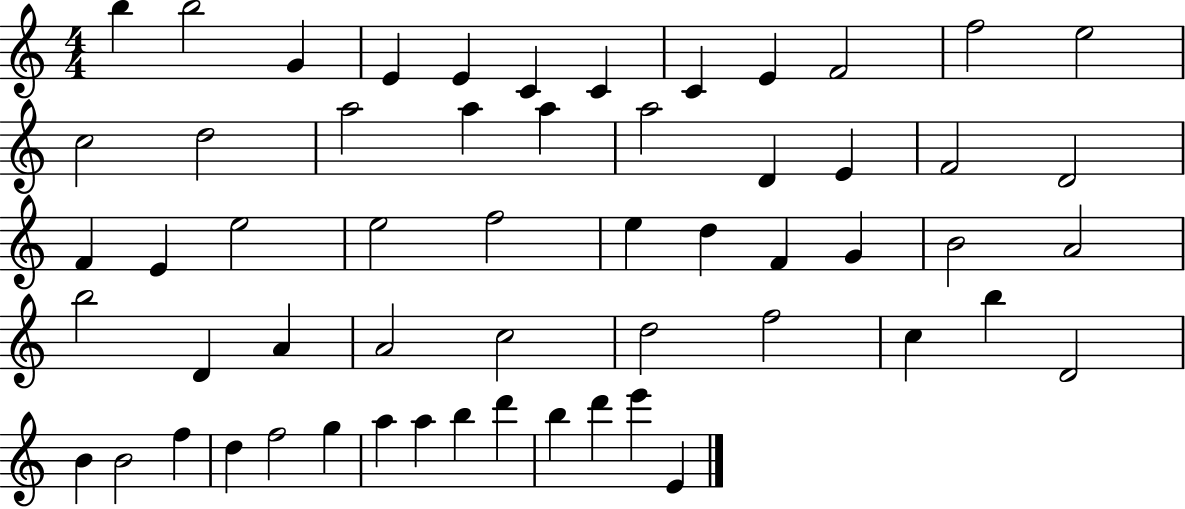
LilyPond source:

{
  \clef treble
  \numericTimeSignature
  \time 4/4
  \key c \major
  b''4 b''2 g'4 | e'4 e'4 c'4 c'4 | c'4 e'4 f'2 | f''2 e''2 | \break c''2 d''2 | a''2 a''4 a''4 | a''2 d'4 e'4 | f'2 d'2 | \break f'4 e'4 e''2 | e''2 f''2 | e''4 d''4 f'4 g'4 | b'2 a'2 | \break b''2 d'4 a'4 | a'2 c''2 | d''2 f''2 | c''4 b''4 d'2 | \break b'4 b'2 f''4 | d''4 f''2 g''4 | a''4 a''4 b''4 d'''4 | b''4 d'''4 e'''4 e'4 | \break \bar "|."
}